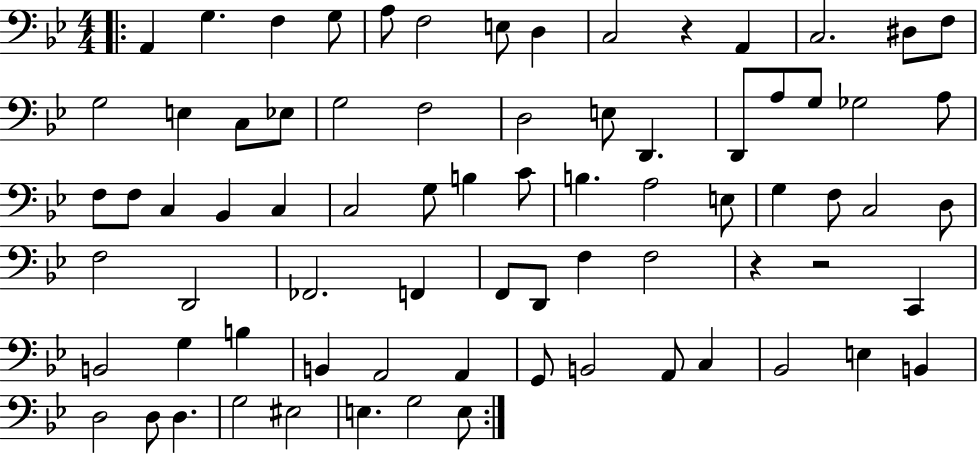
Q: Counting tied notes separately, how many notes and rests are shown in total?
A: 76